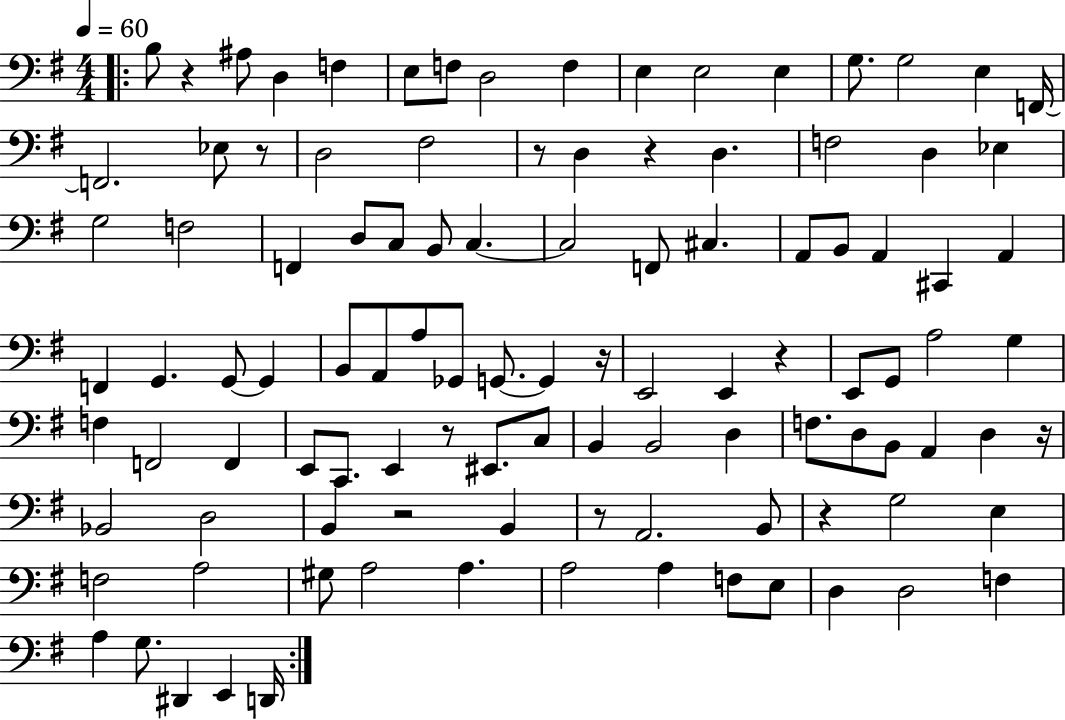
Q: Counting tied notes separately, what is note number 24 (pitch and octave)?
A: Eb3